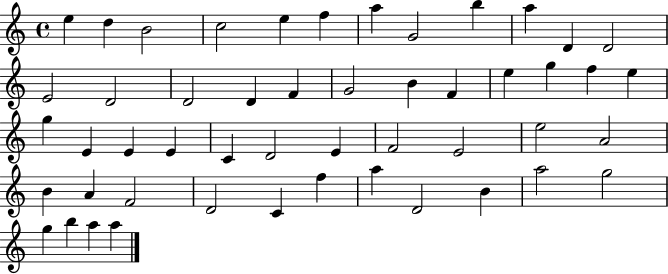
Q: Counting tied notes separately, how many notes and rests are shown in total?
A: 50